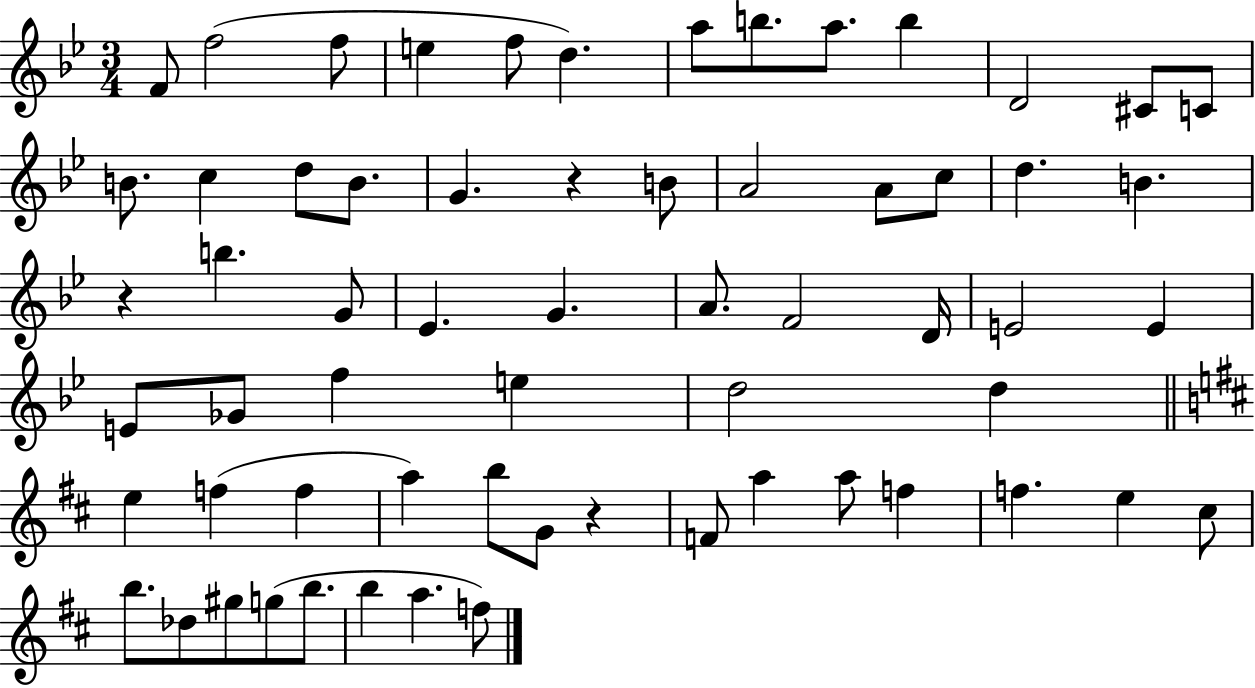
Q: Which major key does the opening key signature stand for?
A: Bb major